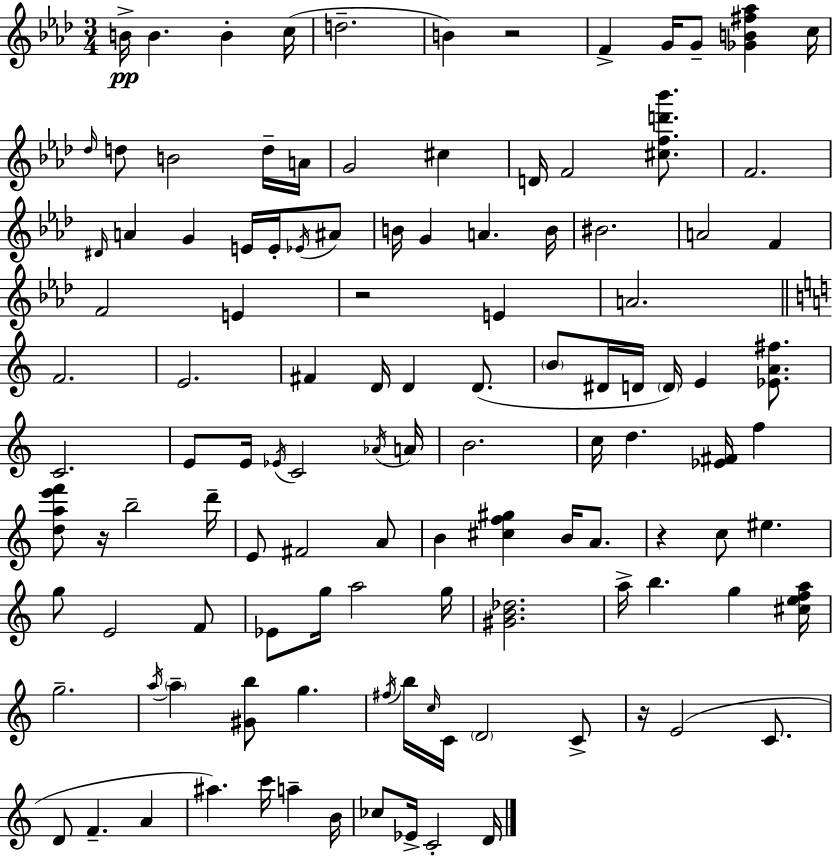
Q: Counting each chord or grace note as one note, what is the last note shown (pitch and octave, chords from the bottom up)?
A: D4